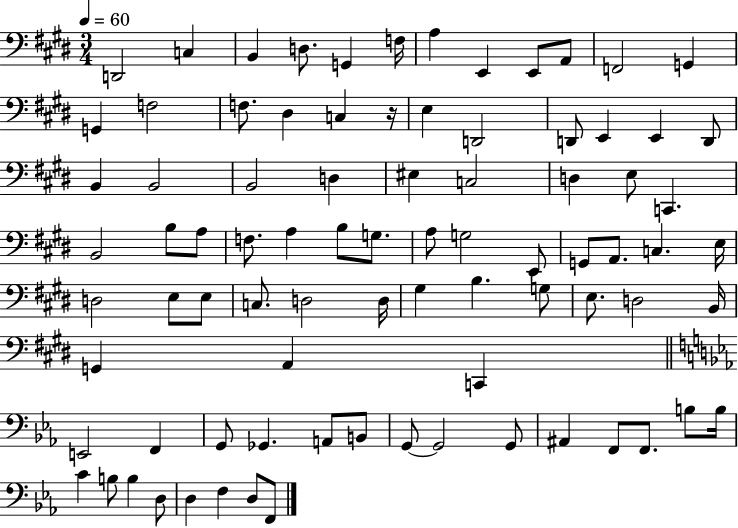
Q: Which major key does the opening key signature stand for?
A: E major